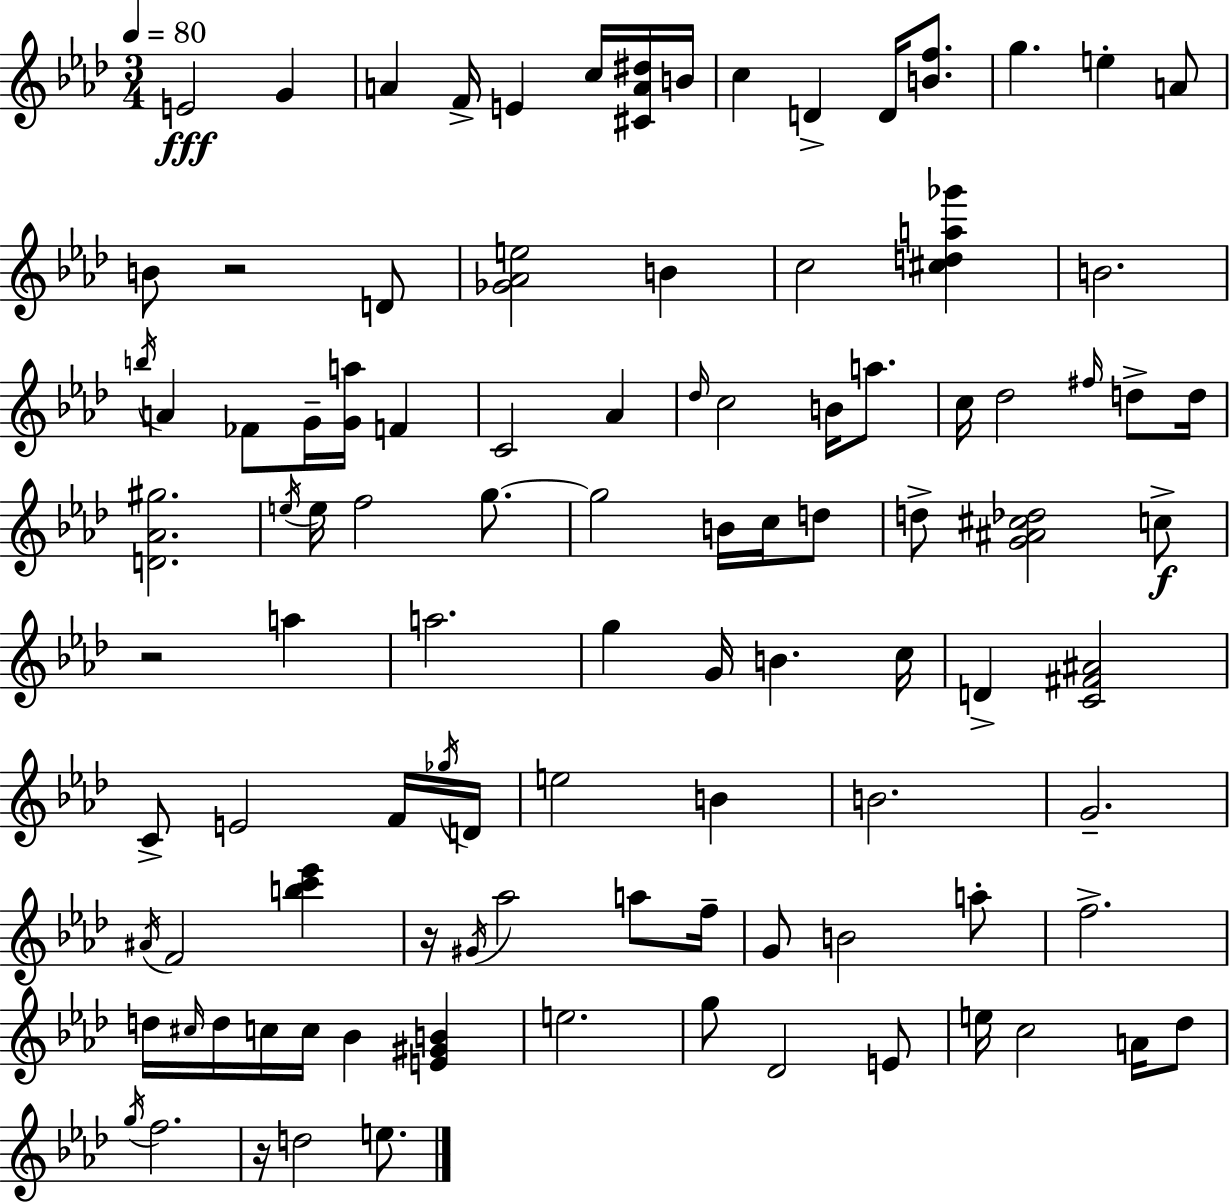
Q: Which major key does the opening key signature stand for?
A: Ab major